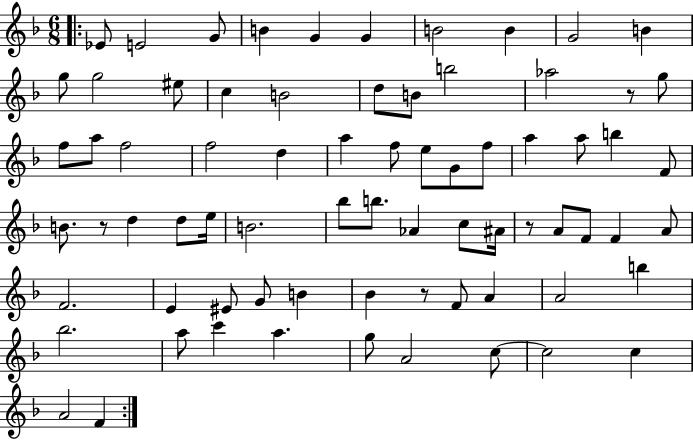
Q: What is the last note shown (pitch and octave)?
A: F4